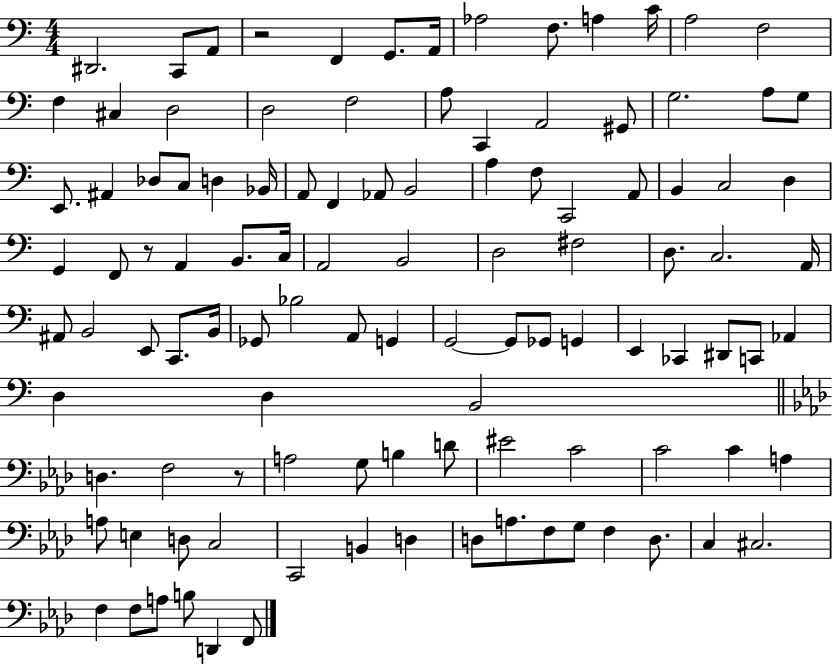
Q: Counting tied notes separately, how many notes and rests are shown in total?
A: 109